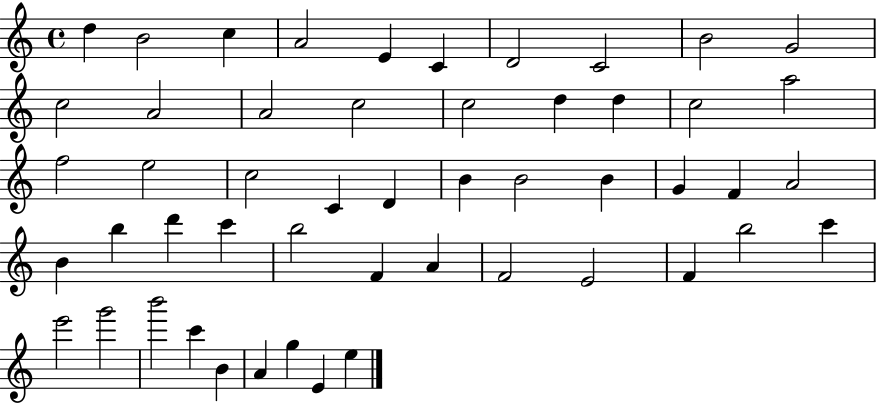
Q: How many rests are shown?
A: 0